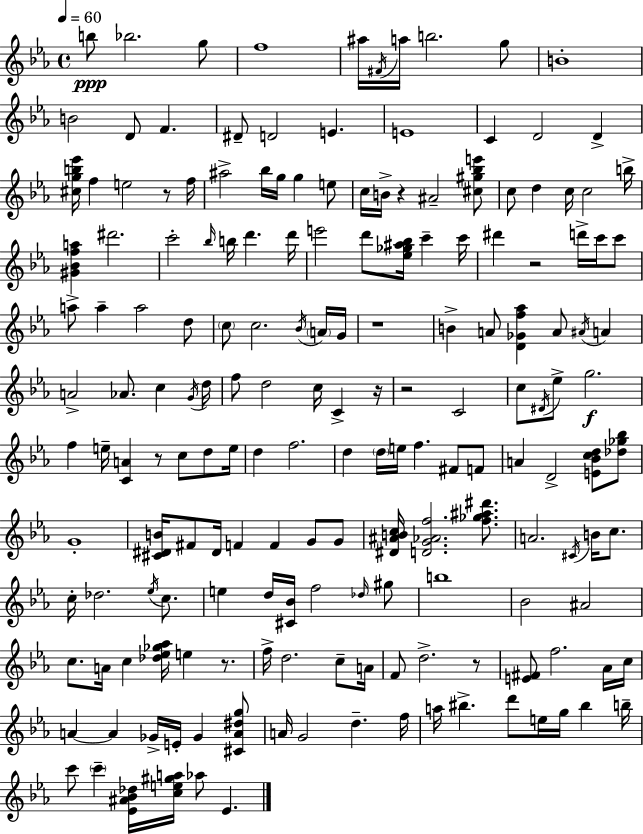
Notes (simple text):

B5/e Bb5/h. G5/e F5/w A#5/s {F#4/s} A5/s B5/h. G5/e B4/w B4/h D4/e F4/q. D#4/e D4/h E4/q. E4/w C4/q D4/h D4/q [C#5,G5,B5,Eb6]/s F5/q E5/h R/e F5/s A#5/h Bb5/s G5/s G5/q E5/e C5/s B4/s R/q A#4/h [C#5,G#5,Bb5,E6]/e C5/e D5/q C5/s C5/h B5/s [G#4,Bb4,F5,A5]/q D#6/h. C6/h {Bb5/s} B5/s D6/q. D6/s E6/h D6/e [Eb5,Gb5,A#5,Bb5]/s C6/q C6/s D#6/q R/h D6/s C6/s C6/e A5/e A5/q A5/h D5/e C5/e C5/h. {Bb4/s} A4/s G4/s R/w B4/q A4/e [D4,Gb4,F5,Ab5]/q A4/e {A#4/s} A4/q A4/h Ab4/e. C5/q {G4/s} D5/s F5/e D5/h C5/s C4/q R/s R/h C4/h C5/e {D#4/s} Eb5/e G5/h. F5/q E5/s [C4,A4]/q R/e C5/e D5/e E5/s D5/q F5/h. D5/q D5/s E5/s F5/q. F#4/e F4/e A4/q D4/h [E4,Bb4,C5,D5]/e [Db5,Gb5,Bb5]/e G4/w [C#4,D#4,B4]/s F#4/e D#4/s F4/q F4/q G4/e G4/e [D#4,A#4,B4,C5]/s [D4,G4,Ab4,F5]/h. [F5,Gb5,A#5,D#6]/e. A4/h. {C#4/s} B4/s C5/e. C5/s Db5/h. {Eb5/s} C5/e. E5/q D5/s [C#4,Bb4]/s F5/h {Db5/s} G#5/e B5/w Bb4/h A#4/h C5/e. A4/s C5/q [Db5,Eb5,Gb5,Ab5]/s E5/q R/e. F5/s D5/h. C5/e A4/s F4/e D5/h. R/e [E4,F#4]/e F5/h. Ab4/s C5/s A4/q A4/q Gb4/s E4/s Gb4/q [C#4,A4,D#5,G5]/e A4/s G4/h D5/q. F5/s A5/s B#5/q. D6/e E5/s G5/s B#5/q B5/s C6/e C6/q [Eb4,A#4,Bb4,Db5]/s [C5,E5,G#5,A5]/s Ab5/e Eb4/q.